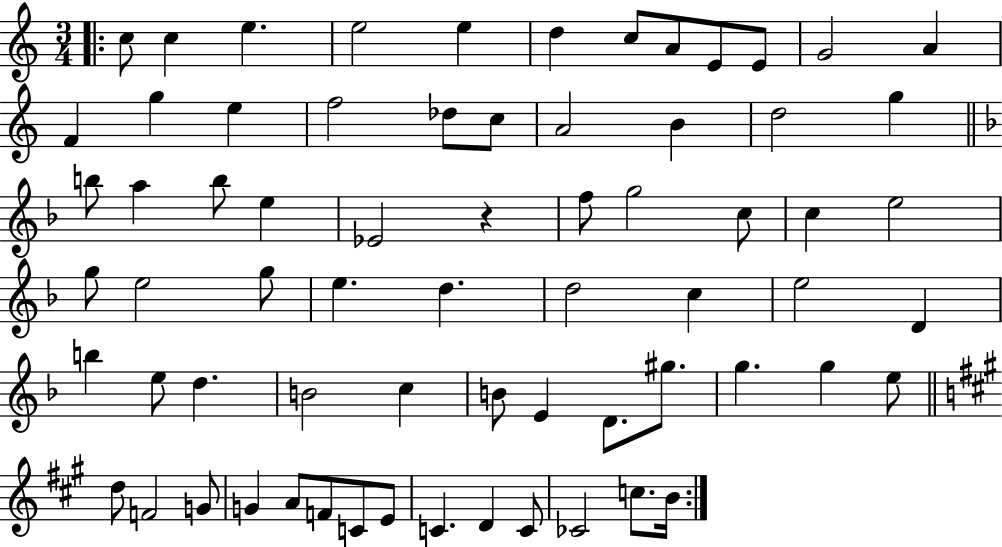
C5/e C5/q E5/q. E5/h E5/q D5/q C5/e A4/e E4/e E4/e G4/h A4/q F4/q G5/q E5/q F5/h Db5/e C5/e A4/h B4/q D5/h G5/q B5/e A5/q B5/e E5/q Eb4/h R/q F5/e G5/h C5/e C5/q E5/h G5/e E5/h G5/e E5/q. D5/q. D5/h C5/q E5/h D4/q B5/q E5/e D5/q. B4/h C5/q B4/e E4/q D4/e. G#5/e. G5/q. G5/q E5/e D5/e F4/h G4/e G4/q A4/e F4/e C4/e E4/e C4/q. D4/q C4/e Cb4/h C5/e. B4/s